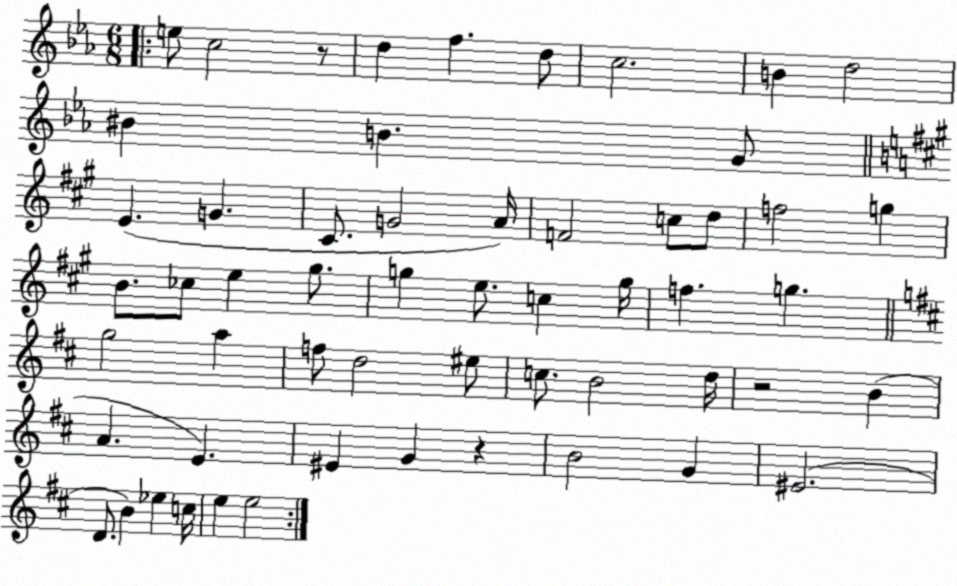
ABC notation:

X:1
T:
M:6/8
L:1/8
K:Eb
|: =e c4 z | d2 f3 d | c6 | =B2 d4 |
^B2 =B3 G ||
K:A
(E3 =G3 | C3/2 =G4 A/2) | =F4 =c d | =f4 =g2 |
B3/2 _c e2 g3/2 | =g2 e3/2 =c2 =g/2 | =f3 =g3 ||
K:D
g4 a2 | =f d4 ^e | =c3/2 B4 d/2 | z4 (B2 |
A3 E3) | ^E2 G2 z2 | B4 G2 | (^E6 |
D3/2 B2) _e2 =c/2 | e2 e4 :|